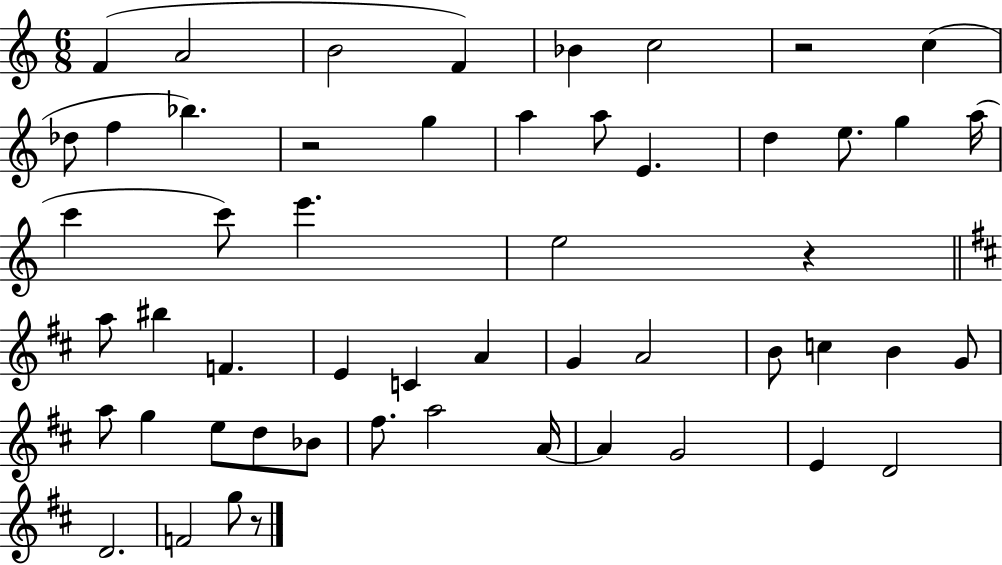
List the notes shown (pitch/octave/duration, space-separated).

F4/q A4/h B4/h F4/q Bb4/q C5/h R/h C5/q Db5/e F5/q Bb5/q. R/h G5/q A5/q A5/e E4/q. D5/q E5/e. G5/q A5/s C6/q C6/e E6/q. E5/h R/q A5/e B#5/q F4/q. E4/q C4/q A4/q G4/q A4/h B4/e C5/q B4/q G4/e A5/e G5/q E5/e D5/e Bb4/e F#5/e. A5/h A4/s A4/q G4/h E4/q D4/h D4/h. F4/h G5/e R/e